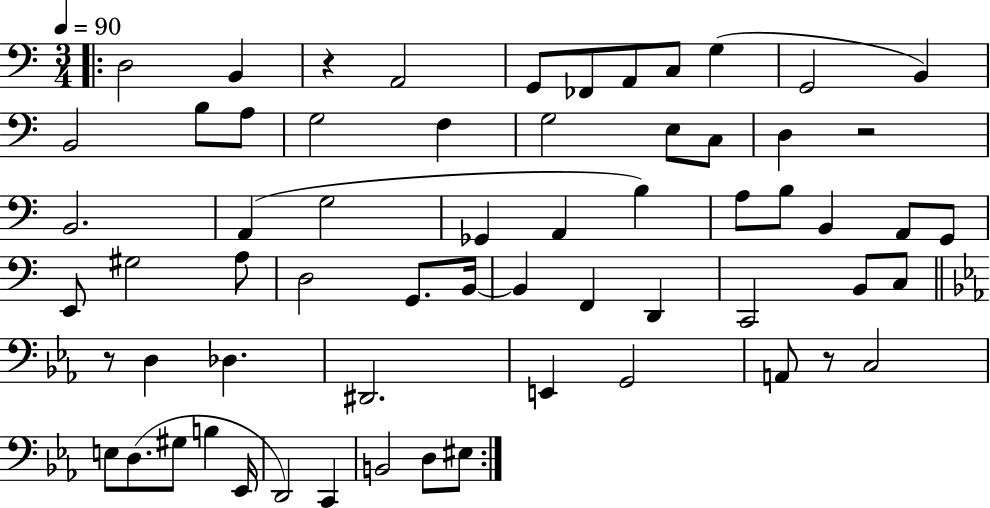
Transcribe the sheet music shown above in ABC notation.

X:1
T:
M:3/4
L:1/8
Q:1/4=90
K:C clef=bass
|: D,4 B,,2 | z2 A,,4 | G,, _F,, A,, C, (G,2 | G,,4 B,,2) |
B,,4 B, A, | G,4 F,2 | G,4 E, C, | D,2 z4 |
B,,6 | (A,,2 G,4 | _G,,2 A,,2 B,2) | A, B, B,,2 A,, G,, |
E,, ^G,4 A, | D,4 G,,3/2 B,,/2- | B,,2 F,,2 D,,2 | C,,4 B,, C, ||
K:Eb clef=bass
z D,2 _D,3 | ^D,,6 | =E,,2 G,,4 | =A,, z C,4 |
=E, (D,3/2 ^G, =B,2 _E,,/2 | D,,4) C,,2 | =B,,4 D, ^E, :|